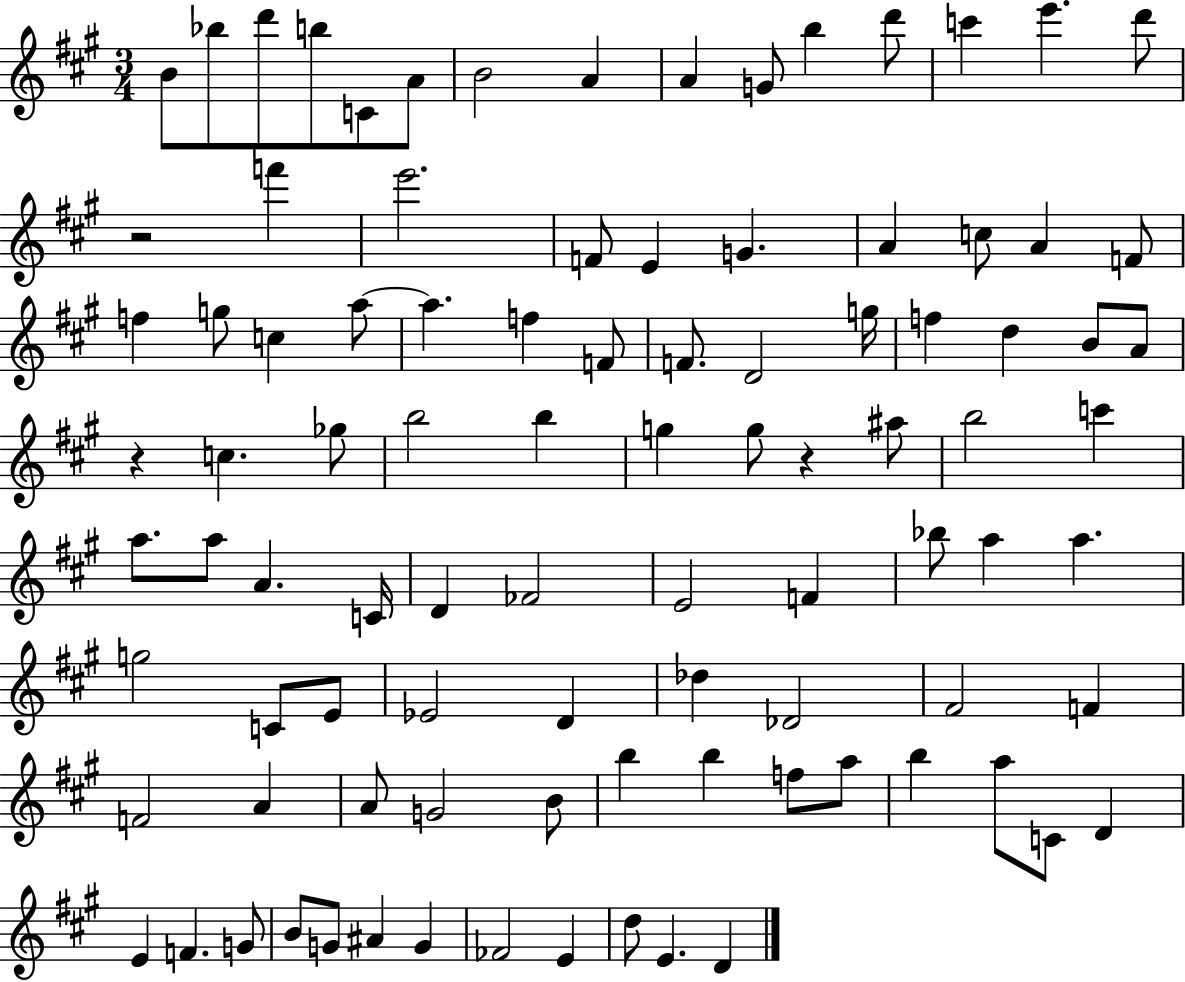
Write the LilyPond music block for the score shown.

{
  \clef treble
  \numericTimeSignature
  \time 3/4
  \key a \major
  b'8 bes''8 d'''8 b''8 c'8 a'8 | b'2 a'4 | a'4 g'8 b''4 d'''8 | c'''4 e'''4. d'''8 | \break r2 f'''4 | e'''2. | f'8 e'4 g'4. | a'4 c''8 a'4 f'8 | \break f''4 g''8 c''4 a''8~ | a''4. f''4 f'8 | f'8. d'2 g''16 | f''4 d''4 b'8 a'8 | \break r4 c''4. ges''8 | b''2 b''4 | g''4 g''8 r4 ais''8 | b''2 c'''4 | \break a''8. a''8 a'4. c'16 | d'4 fes'2 | e'2 f'4 | bes''8 a''4 a''4. | \break g''2 c'8 e'8 | ees'2 d'4 | des''4 des'2 | fis'2 f'4 | \break f'2 a'4 | a'8 g'2 b'8 | b''4 b''4 f''8 a''8 | b''4 a''8 c'8 d'4 | \break e'4 f'4. g'8 | b'8 g'8 ais'4 g'4 | fes'2 e'4 | d''8 e'4. d'4 | \break \bar "|."
}